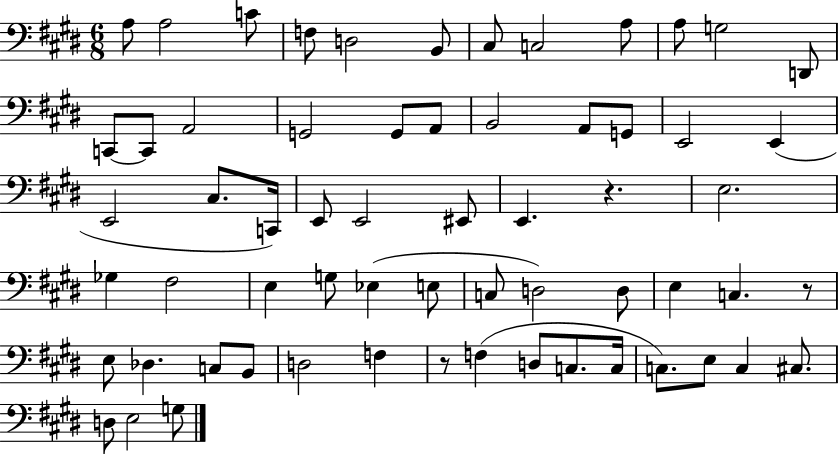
{
  \clef bass
  \numericTimeSignature
  \time 6/8
  \key e \major
  a8 a2 c'8 | f8 d2 b,8 | cis8 c2 a8 | a8 g2 d,8 | \break c,8~ c,8 a,2 | g,2 g,8 a,8 | b,2 a,8 g,8 | e,2 e,4( | \break e,2 cis8. c,16) | e,8 e,2 eis,8 | e,4. r4. | e2. | \break ges4 fis2 | e4 g8 ees4( e8 | c8 d2) d8 | e4 c4. r8 | \break e8 des4. c8 b,8 | d2 f4 | r8 f4( d8 c8. c16 | c8.) e8 c4 cis8. | \break d8 e2 g8 | \bar "|."
}